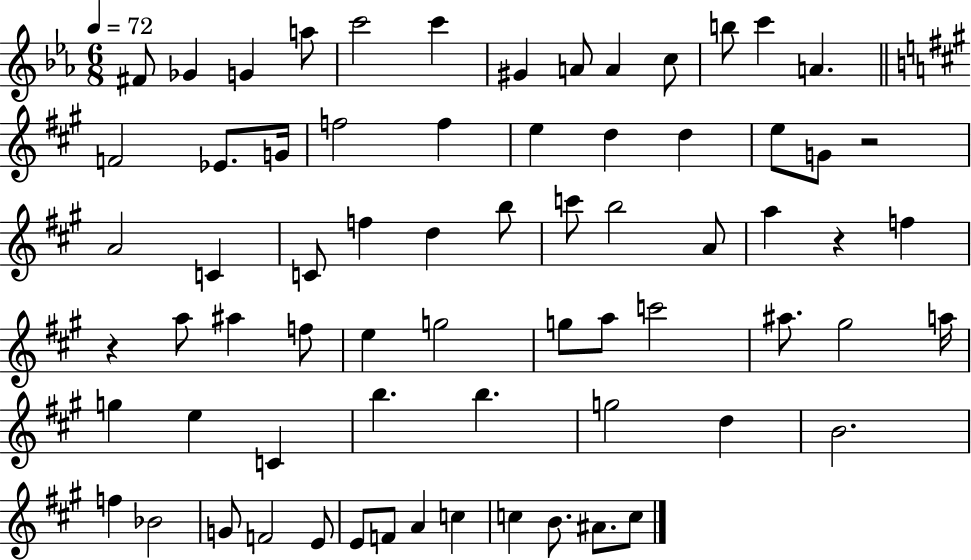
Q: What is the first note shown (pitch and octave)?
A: F#4